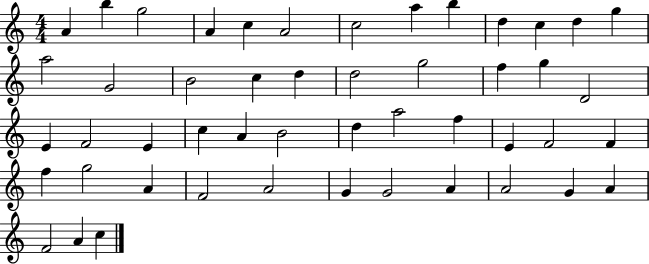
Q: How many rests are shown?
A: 0